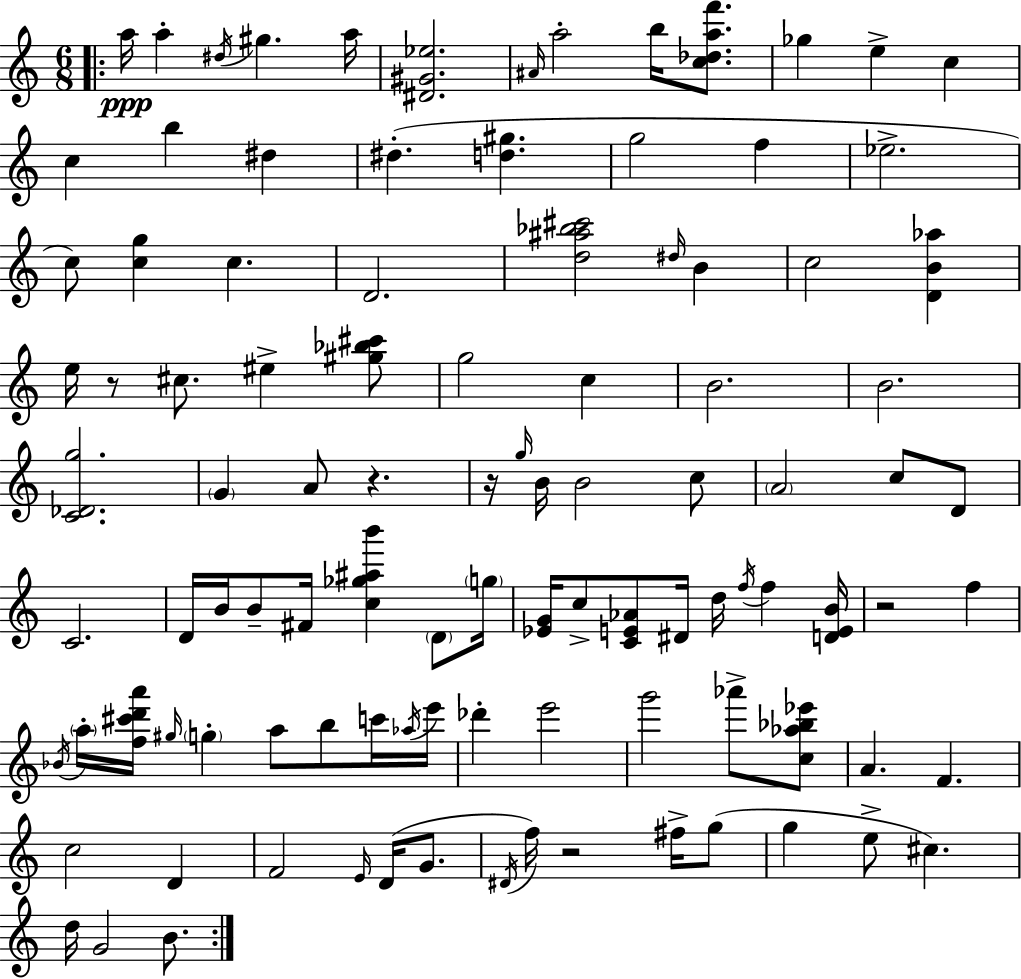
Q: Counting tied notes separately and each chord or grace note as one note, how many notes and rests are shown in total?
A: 103